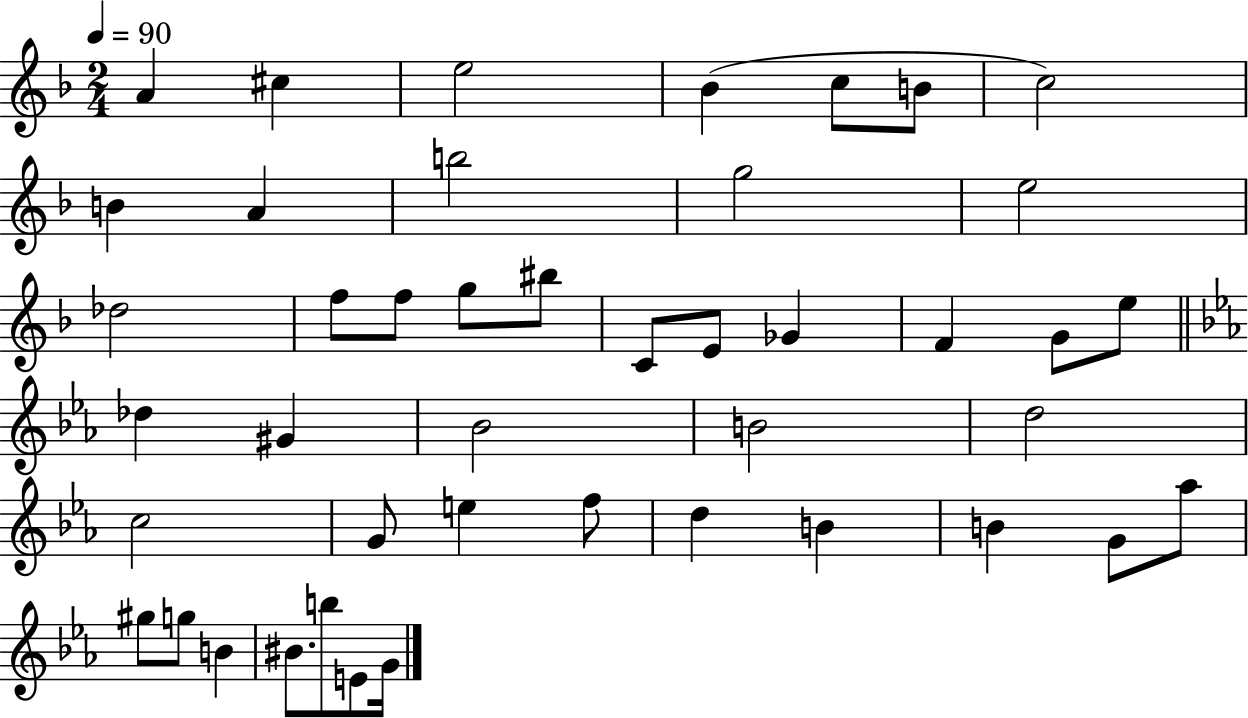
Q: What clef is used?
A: treble